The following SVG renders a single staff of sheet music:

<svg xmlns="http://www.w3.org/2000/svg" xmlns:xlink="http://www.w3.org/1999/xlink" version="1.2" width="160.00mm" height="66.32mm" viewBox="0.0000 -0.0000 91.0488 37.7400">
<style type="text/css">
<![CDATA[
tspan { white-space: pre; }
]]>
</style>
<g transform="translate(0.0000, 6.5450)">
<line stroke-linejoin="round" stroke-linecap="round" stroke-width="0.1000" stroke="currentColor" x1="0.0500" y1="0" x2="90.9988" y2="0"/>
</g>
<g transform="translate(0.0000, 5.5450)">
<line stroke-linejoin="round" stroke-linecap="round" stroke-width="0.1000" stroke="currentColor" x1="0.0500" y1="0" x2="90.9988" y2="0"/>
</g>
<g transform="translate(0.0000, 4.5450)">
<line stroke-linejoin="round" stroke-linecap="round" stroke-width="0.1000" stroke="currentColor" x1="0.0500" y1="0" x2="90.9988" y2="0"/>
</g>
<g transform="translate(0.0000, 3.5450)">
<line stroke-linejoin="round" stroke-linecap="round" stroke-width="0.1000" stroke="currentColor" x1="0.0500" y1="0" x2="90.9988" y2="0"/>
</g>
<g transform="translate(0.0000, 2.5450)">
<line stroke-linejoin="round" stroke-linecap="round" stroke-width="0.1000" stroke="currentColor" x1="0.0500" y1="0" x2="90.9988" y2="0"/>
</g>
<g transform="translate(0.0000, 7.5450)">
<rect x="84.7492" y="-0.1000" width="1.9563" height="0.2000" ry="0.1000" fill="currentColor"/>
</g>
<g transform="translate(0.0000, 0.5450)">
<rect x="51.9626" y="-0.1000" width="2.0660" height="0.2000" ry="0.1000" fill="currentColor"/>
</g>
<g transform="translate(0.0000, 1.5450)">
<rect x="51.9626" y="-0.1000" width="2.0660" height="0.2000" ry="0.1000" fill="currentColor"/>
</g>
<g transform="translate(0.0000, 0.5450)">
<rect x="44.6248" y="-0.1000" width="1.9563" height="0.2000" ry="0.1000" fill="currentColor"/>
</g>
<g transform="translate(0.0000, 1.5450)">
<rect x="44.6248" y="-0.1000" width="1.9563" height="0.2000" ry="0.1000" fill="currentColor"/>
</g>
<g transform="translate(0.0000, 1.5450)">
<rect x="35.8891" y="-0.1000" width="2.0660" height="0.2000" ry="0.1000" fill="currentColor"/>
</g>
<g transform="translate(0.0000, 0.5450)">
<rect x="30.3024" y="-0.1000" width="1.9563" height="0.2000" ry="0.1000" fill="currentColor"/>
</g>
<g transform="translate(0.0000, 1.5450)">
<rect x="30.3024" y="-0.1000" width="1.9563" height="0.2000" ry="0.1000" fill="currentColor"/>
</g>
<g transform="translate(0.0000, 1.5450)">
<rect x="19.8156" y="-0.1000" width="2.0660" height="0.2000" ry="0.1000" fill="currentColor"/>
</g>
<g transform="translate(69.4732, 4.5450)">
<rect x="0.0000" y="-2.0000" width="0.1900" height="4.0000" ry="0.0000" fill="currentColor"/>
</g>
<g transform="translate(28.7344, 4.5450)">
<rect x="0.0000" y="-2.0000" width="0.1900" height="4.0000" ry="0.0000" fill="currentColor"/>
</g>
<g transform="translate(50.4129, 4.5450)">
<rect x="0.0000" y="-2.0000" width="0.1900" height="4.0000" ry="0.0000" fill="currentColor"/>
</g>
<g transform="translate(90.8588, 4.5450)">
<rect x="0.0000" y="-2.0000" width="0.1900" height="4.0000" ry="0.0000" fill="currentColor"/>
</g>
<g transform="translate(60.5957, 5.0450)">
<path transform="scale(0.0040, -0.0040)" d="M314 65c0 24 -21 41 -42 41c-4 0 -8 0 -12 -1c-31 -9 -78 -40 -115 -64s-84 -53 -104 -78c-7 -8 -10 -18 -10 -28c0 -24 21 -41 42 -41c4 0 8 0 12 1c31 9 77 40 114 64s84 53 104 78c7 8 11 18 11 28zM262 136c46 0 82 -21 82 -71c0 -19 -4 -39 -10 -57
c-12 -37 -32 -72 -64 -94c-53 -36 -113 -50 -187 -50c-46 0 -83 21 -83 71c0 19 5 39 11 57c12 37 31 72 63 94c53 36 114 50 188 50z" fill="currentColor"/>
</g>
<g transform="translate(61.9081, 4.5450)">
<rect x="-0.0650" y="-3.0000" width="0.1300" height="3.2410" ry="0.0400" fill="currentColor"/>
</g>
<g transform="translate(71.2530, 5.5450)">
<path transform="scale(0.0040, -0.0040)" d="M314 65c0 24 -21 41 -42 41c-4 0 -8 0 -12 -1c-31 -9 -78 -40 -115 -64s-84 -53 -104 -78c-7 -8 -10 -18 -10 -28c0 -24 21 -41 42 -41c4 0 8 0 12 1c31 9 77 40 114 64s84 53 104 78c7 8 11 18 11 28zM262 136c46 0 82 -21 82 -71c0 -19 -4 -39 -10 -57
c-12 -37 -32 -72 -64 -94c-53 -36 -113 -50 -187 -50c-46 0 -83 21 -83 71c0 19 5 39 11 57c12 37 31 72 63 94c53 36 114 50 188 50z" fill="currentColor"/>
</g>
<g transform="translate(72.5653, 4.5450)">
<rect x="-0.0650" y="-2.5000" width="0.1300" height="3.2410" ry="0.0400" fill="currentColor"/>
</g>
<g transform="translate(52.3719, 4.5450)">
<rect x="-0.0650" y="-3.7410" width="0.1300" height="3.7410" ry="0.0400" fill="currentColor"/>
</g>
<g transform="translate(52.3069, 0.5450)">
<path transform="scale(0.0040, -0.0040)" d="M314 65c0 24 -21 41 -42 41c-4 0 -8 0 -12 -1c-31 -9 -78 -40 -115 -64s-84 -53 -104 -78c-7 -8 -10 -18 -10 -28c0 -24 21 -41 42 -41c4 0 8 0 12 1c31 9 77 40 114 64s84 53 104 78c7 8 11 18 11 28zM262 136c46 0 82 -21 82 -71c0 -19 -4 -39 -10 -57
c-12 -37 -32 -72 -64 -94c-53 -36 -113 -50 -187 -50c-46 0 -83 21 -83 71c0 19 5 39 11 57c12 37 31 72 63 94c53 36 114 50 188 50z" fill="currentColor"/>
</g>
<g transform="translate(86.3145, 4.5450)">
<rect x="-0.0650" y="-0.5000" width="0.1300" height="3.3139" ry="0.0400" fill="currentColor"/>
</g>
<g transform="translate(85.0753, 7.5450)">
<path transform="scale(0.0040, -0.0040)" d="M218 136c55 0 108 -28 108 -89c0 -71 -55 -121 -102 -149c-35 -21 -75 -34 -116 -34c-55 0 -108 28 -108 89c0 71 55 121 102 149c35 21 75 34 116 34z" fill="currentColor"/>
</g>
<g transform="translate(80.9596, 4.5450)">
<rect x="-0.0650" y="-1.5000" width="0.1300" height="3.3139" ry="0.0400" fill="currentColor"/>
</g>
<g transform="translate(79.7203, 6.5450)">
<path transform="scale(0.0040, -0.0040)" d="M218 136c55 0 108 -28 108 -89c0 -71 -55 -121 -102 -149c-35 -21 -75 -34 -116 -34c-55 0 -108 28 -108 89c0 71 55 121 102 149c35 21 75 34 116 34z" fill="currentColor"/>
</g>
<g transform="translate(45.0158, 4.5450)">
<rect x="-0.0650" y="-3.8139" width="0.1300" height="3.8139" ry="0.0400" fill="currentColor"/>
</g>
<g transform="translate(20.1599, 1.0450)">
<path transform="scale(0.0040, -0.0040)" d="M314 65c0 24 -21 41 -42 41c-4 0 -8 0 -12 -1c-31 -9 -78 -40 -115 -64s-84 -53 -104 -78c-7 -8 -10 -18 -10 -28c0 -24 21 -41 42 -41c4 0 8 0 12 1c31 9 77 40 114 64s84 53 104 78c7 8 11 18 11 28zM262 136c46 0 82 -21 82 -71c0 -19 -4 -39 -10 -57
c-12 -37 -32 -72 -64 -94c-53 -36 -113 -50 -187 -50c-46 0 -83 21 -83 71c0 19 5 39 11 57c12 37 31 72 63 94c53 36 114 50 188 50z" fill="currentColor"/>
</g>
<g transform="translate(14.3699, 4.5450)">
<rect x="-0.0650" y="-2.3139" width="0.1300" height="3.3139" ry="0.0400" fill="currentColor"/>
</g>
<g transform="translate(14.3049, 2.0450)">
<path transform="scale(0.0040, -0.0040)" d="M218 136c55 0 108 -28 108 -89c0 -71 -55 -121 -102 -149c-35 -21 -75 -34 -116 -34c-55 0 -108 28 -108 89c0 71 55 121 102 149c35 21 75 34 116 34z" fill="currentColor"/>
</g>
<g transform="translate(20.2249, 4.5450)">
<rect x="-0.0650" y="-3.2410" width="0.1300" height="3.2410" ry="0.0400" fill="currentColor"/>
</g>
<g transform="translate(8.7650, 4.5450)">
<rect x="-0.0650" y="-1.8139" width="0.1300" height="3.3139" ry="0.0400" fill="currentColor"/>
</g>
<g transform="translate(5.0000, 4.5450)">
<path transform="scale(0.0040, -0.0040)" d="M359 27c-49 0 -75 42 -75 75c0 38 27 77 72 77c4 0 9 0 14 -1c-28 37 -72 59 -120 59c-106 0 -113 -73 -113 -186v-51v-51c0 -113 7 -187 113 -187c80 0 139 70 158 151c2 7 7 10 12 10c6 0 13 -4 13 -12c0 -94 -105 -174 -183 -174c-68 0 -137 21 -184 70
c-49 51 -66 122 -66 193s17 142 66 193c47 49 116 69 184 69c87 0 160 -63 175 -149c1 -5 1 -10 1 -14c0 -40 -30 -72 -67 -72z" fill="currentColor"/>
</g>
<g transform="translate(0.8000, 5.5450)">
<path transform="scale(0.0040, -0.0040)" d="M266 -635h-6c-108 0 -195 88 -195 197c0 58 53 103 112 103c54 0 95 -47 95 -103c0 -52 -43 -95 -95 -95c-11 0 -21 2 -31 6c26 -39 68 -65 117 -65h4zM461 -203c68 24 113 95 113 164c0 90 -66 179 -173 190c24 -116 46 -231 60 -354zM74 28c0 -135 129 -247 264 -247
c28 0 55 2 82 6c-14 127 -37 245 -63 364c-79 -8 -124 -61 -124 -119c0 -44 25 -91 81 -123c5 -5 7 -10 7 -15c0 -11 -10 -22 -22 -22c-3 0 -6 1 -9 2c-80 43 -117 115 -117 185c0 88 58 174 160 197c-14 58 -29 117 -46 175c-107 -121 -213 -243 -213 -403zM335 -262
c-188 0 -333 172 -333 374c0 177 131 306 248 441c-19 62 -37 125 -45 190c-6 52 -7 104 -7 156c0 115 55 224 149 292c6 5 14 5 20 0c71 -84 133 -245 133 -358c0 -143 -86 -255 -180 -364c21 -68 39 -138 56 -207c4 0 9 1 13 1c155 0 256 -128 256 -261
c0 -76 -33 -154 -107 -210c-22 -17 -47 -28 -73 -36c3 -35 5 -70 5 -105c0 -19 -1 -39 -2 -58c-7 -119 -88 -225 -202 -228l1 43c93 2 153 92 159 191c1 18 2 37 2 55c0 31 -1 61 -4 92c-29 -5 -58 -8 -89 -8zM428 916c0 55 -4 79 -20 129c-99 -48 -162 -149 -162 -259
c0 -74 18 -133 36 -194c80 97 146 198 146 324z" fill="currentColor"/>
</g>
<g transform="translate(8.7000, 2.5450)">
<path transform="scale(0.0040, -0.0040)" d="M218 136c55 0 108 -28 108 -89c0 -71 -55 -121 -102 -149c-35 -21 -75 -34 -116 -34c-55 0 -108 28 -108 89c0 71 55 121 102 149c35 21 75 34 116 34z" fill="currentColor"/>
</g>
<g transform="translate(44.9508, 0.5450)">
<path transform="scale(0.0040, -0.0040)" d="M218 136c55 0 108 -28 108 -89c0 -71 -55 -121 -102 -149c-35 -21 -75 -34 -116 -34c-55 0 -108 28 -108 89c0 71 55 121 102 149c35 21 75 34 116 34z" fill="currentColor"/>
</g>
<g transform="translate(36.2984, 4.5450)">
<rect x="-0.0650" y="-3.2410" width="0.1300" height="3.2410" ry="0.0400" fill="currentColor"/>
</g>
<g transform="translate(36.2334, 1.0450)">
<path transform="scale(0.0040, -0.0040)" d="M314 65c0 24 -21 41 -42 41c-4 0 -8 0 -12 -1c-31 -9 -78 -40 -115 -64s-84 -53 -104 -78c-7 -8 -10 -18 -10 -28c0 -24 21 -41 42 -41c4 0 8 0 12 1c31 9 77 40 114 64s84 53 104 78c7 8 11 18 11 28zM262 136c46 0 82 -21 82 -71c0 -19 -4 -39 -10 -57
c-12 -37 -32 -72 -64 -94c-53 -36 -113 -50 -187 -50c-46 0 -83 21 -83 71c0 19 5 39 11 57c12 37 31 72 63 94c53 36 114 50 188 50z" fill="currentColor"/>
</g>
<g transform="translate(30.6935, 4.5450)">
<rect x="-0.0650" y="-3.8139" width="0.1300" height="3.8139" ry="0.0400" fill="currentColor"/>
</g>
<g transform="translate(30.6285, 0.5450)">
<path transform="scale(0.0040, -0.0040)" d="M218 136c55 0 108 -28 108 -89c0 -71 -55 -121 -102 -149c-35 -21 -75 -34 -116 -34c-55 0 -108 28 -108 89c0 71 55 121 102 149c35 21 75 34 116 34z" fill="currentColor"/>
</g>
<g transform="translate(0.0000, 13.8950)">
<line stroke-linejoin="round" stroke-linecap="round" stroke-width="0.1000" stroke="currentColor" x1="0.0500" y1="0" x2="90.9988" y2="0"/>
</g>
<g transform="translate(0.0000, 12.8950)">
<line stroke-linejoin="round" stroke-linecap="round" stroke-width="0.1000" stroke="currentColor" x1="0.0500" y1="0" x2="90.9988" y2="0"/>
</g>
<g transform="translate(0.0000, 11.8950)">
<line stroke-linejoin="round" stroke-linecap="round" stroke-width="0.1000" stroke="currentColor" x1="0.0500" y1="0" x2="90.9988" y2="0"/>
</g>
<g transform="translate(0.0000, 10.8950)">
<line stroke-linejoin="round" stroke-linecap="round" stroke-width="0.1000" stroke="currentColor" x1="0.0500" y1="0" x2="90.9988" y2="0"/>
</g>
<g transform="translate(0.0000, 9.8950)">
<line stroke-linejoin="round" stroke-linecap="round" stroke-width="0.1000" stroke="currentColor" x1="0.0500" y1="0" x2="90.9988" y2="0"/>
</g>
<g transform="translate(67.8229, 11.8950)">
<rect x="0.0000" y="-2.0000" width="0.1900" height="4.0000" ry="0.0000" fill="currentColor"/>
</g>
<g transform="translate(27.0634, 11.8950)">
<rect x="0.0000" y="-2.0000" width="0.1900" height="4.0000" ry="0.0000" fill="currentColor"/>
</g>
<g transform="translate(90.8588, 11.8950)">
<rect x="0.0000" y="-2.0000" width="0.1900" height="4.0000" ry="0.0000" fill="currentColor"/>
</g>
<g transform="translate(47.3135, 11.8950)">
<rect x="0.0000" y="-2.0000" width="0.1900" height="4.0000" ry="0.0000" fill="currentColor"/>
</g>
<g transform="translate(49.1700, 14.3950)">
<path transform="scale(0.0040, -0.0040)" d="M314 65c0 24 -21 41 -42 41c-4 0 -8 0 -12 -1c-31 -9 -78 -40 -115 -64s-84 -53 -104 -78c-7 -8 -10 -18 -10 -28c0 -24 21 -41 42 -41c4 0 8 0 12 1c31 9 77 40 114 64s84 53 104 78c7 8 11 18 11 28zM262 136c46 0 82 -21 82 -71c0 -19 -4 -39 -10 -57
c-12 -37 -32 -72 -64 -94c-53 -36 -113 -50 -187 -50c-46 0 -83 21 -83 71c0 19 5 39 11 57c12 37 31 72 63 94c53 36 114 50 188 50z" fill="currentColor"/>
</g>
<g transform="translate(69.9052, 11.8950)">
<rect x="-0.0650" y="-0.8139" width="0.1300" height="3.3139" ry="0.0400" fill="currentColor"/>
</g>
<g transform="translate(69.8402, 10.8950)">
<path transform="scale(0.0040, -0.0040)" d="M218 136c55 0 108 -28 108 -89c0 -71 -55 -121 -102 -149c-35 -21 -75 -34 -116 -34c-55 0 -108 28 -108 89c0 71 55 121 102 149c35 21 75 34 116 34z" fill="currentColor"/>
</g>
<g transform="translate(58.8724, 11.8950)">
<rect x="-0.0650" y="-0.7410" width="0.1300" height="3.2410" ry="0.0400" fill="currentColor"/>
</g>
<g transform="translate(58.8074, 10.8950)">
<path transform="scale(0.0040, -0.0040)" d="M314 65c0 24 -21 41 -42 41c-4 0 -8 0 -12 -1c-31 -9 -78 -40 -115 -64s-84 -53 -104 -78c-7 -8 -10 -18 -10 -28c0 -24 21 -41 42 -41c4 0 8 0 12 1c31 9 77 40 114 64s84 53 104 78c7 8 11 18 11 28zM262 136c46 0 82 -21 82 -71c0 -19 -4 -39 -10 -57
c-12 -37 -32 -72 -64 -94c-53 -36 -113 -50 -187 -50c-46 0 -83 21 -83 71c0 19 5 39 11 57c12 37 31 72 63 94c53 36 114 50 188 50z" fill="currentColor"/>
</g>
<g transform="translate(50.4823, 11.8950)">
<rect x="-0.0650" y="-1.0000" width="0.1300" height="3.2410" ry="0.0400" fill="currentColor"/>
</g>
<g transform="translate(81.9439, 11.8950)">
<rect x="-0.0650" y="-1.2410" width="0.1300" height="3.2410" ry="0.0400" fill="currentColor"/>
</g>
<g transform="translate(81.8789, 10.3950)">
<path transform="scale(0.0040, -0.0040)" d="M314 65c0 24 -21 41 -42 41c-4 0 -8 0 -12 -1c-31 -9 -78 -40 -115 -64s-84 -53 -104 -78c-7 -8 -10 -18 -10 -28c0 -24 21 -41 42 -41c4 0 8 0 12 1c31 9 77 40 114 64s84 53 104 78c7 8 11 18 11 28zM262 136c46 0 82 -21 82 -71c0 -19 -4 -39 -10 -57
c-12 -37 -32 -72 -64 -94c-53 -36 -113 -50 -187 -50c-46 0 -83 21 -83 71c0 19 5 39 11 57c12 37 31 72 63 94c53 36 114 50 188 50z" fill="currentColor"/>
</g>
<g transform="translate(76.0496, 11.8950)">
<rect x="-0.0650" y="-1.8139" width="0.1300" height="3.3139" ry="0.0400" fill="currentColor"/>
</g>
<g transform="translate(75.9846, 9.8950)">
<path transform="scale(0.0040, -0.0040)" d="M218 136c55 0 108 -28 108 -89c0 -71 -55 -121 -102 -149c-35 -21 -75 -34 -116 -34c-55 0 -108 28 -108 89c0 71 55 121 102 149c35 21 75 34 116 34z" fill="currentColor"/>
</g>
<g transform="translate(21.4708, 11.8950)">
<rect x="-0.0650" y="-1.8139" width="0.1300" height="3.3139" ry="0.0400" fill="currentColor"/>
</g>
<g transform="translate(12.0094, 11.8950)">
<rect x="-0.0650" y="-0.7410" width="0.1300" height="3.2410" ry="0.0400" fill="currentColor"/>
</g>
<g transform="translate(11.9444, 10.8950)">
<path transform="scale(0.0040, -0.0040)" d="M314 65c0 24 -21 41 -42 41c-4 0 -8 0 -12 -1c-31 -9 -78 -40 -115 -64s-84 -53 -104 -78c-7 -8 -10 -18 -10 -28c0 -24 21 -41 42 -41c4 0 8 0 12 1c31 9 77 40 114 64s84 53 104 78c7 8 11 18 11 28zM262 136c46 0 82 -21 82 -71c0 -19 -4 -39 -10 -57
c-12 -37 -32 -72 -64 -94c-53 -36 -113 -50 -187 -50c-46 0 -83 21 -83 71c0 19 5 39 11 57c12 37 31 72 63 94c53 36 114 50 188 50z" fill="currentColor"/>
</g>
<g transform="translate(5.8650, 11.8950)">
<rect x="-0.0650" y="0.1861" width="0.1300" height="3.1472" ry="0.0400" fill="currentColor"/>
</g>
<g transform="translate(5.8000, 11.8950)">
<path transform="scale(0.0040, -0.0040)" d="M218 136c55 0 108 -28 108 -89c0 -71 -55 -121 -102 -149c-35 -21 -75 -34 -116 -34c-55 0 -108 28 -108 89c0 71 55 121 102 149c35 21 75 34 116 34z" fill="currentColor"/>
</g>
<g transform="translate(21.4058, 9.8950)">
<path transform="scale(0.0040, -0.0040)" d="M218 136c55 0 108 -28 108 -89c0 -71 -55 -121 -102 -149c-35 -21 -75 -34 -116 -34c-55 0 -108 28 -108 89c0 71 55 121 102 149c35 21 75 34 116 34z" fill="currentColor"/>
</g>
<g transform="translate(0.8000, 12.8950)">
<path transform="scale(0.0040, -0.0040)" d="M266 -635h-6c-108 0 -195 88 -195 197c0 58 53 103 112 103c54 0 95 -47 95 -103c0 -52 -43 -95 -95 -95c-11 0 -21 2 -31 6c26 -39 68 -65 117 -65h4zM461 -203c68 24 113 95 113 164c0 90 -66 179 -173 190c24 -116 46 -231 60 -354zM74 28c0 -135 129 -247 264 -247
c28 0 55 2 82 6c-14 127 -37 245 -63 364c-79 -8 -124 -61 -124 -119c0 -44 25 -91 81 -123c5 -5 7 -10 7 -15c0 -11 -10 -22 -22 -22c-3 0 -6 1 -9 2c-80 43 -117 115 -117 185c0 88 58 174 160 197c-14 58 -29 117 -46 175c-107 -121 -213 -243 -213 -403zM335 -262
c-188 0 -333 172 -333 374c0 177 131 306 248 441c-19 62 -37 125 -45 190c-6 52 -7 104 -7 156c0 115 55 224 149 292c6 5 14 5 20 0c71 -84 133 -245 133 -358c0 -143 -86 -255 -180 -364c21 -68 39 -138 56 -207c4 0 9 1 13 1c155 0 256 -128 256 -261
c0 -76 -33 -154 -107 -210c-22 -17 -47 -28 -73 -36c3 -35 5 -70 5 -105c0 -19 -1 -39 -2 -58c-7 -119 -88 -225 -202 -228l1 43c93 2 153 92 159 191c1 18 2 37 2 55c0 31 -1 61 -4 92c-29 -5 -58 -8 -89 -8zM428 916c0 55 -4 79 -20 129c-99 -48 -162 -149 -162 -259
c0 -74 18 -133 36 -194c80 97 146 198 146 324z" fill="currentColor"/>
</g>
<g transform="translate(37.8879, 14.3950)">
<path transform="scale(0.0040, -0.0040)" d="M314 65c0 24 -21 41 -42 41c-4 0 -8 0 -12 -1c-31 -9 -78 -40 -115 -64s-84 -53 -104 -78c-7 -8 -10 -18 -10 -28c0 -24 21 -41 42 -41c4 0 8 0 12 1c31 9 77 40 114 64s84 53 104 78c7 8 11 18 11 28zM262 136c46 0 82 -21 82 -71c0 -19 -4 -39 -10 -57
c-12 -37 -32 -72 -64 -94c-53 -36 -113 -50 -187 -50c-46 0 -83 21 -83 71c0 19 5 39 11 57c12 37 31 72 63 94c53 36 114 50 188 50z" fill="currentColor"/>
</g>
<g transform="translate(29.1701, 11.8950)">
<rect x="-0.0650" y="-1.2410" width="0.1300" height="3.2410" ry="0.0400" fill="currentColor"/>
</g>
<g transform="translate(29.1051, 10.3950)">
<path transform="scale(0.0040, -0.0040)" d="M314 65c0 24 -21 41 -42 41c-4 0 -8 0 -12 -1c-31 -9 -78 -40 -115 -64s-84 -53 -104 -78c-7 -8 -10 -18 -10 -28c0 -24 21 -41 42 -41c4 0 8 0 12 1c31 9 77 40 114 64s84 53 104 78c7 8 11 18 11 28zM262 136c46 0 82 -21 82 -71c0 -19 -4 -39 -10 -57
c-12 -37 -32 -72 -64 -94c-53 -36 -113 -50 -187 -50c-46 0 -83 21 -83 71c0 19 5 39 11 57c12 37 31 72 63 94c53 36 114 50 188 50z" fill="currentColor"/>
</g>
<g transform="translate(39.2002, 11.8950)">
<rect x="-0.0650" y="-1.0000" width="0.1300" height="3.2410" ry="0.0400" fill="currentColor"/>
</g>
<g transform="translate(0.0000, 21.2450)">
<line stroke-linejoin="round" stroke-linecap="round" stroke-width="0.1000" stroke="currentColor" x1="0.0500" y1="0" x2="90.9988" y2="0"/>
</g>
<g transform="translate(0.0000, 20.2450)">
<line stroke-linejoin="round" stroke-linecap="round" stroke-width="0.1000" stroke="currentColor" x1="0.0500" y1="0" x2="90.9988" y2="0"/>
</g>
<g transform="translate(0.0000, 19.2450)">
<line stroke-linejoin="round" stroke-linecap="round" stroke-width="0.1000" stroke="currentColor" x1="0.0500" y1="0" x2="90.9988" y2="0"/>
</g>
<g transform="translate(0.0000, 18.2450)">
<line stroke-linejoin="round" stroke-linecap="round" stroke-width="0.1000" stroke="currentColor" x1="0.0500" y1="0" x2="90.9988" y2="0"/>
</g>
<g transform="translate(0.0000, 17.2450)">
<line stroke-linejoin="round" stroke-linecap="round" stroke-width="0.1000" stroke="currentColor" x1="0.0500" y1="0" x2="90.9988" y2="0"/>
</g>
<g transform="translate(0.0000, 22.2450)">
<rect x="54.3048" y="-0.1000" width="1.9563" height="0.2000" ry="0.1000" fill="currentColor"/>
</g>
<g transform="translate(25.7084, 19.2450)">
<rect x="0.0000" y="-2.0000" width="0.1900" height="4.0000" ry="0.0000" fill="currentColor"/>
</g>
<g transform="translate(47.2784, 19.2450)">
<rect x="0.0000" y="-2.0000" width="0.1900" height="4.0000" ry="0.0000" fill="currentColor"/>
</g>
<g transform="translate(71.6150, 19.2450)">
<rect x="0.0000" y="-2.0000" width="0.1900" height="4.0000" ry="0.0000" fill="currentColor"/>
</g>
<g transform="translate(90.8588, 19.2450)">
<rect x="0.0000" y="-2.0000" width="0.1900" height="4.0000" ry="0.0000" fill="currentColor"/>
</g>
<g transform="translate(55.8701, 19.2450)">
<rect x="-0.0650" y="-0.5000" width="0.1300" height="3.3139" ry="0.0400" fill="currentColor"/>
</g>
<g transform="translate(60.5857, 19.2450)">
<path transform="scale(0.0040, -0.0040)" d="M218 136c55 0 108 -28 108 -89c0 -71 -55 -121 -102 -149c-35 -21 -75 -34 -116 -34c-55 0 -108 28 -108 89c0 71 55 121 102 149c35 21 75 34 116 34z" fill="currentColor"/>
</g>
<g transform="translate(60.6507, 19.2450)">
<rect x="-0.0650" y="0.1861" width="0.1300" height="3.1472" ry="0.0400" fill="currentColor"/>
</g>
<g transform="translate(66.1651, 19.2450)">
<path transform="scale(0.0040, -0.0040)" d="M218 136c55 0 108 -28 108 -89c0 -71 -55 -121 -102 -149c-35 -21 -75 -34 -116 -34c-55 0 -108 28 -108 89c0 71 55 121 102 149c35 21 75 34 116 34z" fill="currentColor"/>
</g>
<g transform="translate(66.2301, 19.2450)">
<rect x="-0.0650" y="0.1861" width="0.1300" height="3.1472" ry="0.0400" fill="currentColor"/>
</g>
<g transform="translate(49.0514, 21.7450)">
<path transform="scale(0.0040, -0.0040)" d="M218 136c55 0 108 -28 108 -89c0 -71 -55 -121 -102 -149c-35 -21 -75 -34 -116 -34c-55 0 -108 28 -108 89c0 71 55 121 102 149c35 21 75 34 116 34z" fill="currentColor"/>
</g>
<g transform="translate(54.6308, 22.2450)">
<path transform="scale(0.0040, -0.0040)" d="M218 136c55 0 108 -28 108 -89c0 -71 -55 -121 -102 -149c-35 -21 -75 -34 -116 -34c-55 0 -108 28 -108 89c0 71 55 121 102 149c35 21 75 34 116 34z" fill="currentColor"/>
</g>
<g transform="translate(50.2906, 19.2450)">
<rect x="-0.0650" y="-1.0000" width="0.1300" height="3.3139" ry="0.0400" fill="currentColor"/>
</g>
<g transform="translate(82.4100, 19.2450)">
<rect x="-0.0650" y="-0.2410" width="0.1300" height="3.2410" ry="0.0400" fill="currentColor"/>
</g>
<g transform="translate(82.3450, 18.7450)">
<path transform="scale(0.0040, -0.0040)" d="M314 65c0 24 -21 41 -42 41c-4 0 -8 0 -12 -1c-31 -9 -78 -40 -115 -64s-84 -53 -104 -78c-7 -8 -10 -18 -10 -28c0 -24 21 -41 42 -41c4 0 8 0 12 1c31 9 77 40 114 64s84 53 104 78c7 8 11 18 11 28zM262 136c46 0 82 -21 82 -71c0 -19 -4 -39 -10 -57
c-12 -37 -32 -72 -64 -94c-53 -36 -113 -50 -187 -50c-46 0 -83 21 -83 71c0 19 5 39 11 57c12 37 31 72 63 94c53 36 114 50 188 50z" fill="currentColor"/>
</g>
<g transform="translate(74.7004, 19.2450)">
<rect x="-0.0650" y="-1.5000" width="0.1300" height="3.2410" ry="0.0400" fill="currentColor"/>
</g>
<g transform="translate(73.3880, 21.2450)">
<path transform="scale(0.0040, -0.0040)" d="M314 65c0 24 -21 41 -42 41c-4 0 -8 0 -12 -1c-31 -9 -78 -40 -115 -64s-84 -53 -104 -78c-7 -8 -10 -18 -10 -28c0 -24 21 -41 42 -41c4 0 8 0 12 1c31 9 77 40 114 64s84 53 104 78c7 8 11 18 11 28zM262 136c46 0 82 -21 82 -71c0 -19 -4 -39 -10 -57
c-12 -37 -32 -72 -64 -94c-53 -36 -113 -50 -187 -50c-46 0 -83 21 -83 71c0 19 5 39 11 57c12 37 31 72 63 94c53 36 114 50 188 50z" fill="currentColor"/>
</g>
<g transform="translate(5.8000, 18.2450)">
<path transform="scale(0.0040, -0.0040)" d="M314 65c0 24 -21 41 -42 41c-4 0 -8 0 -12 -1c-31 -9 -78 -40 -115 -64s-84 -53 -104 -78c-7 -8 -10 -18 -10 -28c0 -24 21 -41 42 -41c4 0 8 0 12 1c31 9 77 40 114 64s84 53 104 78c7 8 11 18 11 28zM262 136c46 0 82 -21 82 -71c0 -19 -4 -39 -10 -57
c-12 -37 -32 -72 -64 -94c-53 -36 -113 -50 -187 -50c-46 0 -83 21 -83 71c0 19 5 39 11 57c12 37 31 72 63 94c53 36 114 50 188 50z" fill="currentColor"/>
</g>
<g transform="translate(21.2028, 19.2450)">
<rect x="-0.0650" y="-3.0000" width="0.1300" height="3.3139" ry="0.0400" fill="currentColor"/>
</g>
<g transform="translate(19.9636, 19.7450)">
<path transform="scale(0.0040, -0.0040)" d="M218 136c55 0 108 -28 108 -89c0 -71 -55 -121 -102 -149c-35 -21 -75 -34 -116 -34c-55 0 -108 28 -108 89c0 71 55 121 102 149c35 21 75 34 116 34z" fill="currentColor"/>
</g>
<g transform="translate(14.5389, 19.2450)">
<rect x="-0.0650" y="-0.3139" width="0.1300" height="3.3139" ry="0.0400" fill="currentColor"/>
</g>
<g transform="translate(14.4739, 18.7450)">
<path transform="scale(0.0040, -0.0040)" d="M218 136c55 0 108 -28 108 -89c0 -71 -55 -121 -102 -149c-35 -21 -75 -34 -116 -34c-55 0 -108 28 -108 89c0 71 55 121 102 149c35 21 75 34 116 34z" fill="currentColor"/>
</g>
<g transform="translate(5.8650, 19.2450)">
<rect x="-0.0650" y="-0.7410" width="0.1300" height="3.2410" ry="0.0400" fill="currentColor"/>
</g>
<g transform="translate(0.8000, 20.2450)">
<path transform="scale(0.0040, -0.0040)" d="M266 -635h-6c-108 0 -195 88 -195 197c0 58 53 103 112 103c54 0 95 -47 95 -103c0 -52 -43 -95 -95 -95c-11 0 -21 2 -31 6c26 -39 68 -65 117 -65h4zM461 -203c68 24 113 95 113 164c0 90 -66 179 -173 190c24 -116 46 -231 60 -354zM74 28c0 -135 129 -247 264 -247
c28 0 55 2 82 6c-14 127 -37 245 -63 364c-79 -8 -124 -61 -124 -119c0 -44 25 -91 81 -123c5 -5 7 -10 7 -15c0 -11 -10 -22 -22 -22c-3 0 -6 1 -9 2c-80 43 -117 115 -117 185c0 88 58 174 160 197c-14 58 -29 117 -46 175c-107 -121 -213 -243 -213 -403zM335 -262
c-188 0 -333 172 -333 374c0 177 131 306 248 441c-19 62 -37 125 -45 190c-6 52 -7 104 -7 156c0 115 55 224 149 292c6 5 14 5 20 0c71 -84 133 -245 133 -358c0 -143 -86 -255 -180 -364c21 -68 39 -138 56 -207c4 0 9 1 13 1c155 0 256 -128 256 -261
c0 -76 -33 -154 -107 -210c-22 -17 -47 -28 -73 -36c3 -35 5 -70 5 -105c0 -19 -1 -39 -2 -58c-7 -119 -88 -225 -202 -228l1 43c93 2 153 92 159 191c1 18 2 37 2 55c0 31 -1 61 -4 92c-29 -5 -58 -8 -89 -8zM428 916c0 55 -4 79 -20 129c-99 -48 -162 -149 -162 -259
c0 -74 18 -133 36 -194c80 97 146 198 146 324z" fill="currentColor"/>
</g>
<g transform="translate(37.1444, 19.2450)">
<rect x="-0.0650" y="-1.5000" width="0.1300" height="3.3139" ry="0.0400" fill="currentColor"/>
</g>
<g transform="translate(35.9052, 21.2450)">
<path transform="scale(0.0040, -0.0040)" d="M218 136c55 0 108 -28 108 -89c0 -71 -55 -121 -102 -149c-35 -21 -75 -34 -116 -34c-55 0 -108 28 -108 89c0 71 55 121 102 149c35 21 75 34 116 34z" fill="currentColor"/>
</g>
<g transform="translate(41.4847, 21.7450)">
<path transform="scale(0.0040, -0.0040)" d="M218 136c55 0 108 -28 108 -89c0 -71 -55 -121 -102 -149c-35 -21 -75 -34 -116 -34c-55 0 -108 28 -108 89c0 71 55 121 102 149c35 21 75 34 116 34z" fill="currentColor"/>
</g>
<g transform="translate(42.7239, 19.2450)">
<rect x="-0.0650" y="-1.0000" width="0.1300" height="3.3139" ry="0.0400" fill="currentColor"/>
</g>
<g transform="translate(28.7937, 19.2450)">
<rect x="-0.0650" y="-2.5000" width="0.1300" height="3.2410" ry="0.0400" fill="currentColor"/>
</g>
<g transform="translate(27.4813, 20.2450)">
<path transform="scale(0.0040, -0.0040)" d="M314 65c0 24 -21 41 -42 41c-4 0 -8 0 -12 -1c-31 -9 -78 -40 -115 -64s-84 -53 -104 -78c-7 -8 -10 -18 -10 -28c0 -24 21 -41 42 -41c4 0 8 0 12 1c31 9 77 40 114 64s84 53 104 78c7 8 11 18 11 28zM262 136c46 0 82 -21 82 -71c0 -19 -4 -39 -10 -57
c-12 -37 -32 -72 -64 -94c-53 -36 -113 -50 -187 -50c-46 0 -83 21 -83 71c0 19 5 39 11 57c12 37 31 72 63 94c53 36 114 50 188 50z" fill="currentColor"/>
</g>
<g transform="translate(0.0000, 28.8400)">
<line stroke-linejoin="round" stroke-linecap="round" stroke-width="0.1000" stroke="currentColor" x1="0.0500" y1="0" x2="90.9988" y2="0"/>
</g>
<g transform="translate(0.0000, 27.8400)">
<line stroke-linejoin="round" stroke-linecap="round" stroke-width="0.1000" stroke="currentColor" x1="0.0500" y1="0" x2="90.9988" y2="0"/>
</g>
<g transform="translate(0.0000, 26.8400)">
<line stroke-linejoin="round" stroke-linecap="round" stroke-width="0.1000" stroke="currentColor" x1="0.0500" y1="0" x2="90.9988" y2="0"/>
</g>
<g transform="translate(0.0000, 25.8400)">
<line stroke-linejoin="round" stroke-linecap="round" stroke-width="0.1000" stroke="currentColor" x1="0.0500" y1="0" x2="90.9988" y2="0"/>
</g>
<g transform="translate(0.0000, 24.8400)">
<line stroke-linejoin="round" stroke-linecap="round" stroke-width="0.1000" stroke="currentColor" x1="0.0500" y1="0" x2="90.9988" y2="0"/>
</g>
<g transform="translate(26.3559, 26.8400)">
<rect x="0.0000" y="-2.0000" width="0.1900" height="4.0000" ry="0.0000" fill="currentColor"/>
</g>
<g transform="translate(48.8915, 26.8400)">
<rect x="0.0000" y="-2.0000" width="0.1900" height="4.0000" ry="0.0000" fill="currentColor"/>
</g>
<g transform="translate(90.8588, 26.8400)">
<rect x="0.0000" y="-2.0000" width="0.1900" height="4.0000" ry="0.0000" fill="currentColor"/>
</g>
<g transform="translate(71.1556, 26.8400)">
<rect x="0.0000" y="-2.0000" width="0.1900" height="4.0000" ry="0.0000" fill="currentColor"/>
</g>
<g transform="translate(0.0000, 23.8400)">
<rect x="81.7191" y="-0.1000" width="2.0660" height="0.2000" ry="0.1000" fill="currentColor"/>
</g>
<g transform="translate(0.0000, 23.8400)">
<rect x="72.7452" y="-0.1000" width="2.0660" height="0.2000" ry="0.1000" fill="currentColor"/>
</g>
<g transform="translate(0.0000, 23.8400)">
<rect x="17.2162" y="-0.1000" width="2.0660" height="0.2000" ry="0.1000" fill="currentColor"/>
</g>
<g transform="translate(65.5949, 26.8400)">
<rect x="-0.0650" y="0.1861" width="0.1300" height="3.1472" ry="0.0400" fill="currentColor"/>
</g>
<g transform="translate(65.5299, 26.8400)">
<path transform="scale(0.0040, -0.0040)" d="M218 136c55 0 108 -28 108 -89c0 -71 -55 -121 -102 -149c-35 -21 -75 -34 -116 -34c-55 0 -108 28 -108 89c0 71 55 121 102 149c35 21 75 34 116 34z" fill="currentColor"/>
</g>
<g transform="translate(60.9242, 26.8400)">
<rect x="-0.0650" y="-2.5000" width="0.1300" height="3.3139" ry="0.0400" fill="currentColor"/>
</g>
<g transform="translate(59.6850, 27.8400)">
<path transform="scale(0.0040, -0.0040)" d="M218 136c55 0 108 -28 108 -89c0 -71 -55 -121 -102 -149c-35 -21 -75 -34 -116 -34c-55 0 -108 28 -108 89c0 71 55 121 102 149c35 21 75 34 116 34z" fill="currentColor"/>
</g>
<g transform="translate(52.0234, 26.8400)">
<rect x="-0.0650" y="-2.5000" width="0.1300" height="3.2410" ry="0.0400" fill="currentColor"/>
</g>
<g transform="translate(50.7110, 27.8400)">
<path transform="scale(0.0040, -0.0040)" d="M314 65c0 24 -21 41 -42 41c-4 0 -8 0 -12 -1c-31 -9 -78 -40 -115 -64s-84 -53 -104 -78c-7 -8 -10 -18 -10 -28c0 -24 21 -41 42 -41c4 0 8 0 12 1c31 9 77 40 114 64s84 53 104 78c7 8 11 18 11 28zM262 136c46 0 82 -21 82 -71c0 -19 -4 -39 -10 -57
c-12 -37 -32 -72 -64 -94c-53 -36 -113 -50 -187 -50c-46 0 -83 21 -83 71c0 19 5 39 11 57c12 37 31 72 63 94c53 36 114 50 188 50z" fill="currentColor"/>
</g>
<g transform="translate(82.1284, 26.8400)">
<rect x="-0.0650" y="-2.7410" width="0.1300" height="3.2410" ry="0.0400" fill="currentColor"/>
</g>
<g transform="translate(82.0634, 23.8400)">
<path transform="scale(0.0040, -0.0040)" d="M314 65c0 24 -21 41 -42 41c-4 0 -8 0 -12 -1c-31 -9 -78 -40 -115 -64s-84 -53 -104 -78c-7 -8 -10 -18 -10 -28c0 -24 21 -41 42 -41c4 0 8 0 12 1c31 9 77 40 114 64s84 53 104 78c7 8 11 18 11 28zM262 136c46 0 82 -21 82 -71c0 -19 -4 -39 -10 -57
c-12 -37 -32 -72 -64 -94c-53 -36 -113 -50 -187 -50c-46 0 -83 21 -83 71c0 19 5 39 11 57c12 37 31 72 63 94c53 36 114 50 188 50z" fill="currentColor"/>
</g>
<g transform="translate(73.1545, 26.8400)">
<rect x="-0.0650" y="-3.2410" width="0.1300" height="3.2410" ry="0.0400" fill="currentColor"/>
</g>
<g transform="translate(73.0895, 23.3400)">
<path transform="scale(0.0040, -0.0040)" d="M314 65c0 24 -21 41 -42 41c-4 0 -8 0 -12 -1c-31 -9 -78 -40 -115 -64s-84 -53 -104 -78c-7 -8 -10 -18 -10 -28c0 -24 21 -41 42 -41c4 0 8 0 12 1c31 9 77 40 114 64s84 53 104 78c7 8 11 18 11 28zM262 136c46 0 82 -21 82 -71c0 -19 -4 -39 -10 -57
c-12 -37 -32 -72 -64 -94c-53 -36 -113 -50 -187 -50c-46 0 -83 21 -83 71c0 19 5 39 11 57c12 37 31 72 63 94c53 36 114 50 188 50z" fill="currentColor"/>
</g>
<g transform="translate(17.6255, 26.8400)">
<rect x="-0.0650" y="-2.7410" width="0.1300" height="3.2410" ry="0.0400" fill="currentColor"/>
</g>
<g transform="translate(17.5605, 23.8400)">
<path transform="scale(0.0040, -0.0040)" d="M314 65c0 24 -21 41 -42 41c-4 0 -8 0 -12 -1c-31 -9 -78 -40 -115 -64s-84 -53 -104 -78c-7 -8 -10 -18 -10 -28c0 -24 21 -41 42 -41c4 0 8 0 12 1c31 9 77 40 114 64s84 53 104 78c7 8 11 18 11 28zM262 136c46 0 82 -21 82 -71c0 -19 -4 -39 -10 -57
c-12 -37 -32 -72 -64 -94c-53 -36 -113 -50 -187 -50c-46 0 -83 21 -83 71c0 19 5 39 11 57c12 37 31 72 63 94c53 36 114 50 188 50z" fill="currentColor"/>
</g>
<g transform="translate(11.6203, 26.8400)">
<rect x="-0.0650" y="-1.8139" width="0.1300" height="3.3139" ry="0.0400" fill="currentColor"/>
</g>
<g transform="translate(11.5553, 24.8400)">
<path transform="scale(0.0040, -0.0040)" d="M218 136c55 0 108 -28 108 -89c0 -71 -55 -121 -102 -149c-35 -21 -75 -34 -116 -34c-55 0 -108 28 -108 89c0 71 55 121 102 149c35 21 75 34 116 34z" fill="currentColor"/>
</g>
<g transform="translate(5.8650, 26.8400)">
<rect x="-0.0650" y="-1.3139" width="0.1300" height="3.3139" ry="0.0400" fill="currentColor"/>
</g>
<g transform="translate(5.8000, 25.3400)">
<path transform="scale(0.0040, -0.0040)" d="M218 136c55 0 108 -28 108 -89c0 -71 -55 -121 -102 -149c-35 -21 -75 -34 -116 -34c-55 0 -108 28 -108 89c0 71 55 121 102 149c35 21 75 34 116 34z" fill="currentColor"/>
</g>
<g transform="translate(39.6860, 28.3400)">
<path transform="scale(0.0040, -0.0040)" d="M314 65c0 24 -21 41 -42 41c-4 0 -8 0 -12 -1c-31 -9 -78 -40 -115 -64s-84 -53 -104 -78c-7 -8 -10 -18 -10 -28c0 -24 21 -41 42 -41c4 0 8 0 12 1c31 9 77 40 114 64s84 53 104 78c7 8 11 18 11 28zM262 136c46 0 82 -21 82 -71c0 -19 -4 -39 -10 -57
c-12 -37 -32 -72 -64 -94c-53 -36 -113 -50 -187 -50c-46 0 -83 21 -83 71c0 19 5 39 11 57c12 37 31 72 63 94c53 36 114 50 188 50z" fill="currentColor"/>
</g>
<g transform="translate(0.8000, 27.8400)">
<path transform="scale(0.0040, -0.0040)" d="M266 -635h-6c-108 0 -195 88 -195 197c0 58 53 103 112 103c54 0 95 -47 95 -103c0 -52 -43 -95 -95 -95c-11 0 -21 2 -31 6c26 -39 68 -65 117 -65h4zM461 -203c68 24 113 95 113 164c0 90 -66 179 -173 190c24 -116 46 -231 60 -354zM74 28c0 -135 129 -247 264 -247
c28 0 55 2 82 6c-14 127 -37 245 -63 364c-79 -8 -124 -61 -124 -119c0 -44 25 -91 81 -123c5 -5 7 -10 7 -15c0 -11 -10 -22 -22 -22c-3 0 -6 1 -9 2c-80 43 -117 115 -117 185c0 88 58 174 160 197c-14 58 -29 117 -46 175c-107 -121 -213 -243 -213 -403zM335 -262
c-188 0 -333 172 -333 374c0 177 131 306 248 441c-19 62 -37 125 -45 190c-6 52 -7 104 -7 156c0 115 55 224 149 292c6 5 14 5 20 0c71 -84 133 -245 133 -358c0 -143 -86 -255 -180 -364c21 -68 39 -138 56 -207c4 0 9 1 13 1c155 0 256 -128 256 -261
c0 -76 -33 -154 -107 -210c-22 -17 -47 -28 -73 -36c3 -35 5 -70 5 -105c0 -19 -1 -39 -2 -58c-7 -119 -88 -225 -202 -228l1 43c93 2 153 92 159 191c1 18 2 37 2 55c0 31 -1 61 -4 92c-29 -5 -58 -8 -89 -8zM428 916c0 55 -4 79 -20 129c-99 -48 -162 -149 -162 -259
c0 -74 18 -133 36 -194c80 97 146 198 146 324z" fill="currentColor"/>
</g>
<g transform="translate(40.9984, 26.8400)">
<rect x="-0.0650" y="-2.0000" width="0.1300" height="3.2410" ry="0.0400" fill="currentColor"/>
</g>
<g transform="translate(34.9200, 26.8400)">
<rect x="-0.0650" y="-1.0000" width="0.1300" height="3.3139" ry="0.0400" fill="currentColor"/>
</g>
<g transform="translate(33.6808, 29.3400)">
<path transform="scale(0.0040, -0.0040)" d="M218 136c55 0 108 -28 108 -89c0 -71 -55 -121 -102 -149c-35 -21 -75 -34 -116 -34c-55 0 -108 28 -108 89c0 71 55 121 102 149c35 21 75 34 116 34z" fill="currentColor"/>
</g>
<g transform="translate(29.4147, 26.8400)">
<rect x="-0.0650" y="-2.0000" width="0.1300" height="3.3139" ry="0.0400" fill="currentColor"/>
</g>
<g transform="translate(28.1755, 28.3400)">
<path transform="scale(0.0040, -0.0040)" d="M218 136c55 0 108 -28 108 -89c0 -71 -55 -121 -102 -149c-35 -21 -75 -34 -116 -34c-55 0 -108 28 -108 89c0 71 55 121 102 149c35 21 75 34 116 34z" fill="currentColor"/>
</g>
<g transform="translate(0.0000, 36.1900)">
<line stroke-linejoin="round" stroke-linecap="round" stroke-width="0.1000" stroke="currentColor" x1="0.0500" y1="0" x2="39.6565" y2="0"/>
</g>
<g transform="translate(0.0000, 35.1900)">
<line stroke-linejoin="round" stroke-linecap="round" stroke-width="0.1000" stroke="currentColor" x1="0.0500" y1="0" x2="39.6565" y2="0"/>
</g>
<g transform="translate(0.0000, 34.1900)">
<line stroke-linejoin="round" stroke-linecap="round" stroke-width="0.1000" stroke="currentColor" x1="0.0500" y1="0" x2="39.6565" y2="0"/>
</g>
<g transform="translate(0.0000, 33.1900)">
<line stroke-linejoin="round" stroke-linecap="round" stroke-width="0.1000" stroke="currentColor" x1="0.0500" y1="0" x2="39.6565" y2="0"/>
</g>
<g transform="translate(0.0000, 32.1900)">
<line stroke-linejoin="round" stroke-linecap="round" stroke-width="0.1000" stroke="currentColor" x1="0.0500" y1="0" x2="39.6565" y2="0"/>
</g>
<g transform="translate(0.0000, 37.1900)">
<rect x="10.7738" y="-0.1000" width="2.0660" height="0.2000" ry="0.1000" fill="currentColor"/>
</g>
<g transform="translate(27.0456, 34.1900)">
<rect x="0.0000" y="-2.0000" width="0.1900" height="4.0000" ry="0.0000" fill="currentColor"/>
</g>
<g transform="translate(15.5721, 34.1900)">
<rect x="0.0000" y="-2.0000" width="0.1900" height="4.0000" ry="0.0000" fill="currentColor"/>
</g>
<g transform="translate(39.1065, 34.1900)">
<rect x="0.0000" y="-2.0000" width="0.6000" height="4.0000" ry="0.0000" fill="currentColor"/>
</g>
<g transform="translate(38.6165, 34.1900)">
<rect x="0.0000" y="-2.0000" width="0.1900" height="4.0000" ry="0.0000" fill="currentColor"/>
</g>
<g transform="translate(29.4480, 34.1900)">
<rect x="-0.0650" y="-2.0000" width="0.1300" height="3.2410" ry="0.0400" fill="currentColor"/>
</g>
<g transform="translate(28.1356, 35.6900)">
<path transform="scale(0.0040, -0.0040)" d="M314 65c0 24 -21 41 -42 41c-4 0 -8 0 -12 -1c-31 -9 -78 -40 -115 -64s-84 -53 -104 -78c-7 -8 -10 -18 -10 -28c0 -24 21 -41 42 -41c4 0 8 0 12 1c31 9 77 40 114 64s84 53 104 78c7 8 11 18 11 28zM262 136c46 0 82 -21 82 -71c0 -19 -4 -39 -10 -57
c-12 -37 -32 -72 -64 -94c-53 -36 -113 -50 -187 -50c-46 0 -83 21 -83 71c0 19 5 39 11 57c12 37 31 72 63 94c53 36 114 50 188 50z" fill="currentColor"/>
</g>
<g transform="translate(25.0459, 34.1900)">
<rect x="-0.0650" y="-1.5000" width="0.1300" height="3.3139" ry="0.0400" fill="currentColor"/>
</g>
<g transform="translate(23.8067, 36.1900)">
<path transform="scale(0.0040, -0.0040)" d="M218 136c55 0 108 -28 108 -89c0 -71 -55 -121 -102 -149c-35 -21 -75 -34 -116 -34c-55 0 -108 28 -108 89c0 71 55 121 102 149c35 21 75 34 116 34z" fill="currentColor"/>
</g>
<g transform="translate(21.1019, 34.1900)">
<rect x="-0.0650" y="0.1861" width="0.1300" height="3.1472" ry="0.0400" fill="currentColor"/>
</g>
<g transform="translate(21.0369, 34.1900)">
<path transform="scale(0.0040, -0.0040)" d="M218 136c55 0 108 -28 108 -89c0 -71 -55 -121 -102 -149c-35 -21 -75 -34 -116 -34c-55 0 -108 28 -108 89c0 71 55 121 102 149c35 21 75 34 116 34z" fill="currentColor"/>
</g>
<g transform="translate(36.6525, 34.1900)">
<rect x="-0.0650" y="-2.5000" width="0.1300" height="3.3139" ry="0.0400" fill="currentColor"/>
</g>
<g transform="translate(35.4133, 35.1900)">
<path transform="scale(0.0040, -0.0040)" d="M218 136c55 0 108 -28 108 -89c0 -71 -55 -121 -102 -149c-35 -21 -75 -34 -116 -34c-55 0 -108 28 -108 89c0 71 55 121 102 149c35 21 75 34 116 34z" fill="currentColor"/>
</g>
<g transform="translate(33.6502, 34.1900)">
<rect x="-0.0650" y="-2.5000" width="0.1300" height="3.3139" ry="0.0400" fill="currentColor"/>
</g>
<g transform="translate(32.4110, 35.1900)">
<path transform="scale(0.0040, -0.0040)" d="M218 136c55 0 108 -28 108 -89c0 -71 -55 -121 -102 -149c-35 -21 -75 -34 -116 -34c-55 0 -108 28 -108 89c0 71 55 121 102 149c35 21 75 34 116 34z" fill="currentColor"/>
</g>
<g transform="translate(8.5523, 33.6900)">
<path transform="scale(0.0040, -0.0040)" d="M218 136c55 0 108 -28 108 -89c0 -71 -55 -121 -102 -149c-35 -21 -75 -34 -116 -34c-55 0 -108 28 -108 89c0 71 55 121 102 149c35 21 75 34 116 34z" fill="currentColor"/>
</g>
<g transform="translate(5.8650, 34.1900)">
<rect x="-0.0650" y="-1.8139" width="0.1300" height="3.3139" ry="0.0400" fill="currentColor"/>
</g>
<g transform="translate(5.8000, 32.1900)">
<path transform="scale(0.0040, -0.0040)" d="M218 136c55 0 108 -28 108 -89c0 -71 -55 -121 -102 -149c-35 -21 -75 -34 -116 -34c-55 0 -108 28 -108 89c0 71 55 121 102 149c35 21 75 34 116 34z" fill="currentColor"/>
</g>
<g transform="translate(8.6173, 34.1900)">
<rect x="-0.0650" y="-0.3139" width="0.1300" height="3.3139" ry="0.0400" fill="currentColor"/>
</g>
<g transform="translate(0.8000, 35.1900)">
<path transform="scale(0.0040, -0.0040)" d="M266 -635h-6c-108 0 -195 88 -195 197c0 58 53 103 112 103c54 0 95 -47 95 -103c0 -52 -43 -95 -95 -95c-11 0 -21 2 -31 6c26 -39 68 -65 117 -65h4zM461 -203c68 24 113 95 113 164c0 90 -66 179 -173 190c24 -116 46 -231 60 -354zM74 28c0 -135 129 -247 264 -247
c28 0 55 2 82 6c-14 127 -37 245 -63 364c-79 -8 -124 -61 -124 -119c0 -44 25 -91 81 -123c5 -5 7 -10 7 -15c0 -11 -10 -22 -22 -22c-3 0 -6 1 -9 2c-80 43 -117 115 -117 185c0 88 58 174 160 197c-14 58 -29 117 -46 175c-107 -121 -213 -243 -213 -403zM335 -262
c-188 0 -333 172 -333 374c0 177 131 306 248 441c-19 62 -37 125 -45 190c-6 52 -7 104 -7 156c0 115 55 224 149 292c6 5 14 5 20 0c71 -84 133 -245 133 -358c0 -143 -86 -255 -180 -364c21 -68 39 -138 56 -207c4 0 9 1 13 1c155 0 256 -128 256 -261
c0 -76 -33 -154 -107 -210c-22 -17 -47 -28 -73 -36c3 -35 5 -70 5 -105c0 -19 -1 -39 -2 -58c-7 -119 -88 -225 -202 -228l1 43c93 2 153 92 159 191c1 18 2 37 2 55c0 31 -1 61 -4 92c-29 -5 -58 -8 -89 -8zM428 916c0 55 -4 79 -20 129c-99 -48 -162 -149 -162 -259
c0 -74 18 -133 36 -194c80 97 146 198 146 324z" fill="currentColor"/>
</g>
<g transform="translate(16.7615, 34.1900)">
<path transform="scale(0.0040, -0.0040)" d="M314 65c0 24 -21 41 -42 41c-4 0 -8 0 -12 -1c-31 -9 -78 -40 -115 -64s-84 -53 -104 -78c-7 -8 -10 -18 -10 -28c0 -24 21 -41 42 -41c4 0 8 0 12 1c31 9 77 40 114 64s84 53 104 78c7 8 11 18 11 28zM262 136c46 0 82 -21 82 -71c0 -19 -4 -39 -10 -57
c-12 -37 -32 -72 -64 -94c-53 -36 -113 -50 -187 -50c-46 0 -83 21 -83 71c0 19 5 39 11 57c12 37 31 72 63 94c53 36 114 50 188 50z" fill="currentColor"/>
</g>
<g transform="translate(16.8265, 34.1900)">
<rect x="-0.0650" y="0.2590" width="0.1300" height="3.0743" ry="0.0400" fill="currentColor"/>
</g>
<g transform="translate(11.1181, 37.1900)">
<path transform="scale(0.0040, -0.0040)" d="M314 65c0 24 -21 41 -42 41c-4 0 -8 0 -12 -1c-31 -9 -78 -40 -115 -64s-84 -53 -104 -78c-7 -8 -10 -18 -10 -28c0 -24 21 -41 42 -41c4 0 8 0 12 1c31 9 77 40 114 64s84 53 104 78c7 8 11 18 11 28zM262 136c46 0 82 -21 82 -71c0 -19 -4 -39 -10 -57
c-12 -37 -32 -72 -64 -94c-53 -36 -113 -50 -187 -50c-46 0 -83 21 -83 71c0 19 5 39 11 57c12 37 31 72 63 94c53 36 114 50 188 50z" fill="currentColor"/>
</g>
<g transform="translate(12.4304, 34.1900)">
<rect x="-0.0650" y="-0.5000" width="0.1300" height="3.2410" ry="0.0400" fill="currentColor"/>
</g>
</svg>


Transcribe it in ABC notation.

X:1
T:
M:C
L:1/8
K:C
f2 g2 b4 | c'2 b4 c'2 | c'4 A4 | G4 E2 C2 |
B2 d4 f2 | e4 D4 | D4 d4 | d2 f2 e4 |
d4 c2 A2 | G4 E2 D2 | D2 C2 B2 B2 | E4 c4 |
e2 f2 a4 | F2 D2 F4 | G4 G2 B2 | b4 a4 |
f2 c2 C4 | B4 B2 E2 | F4 G2 G2 |]